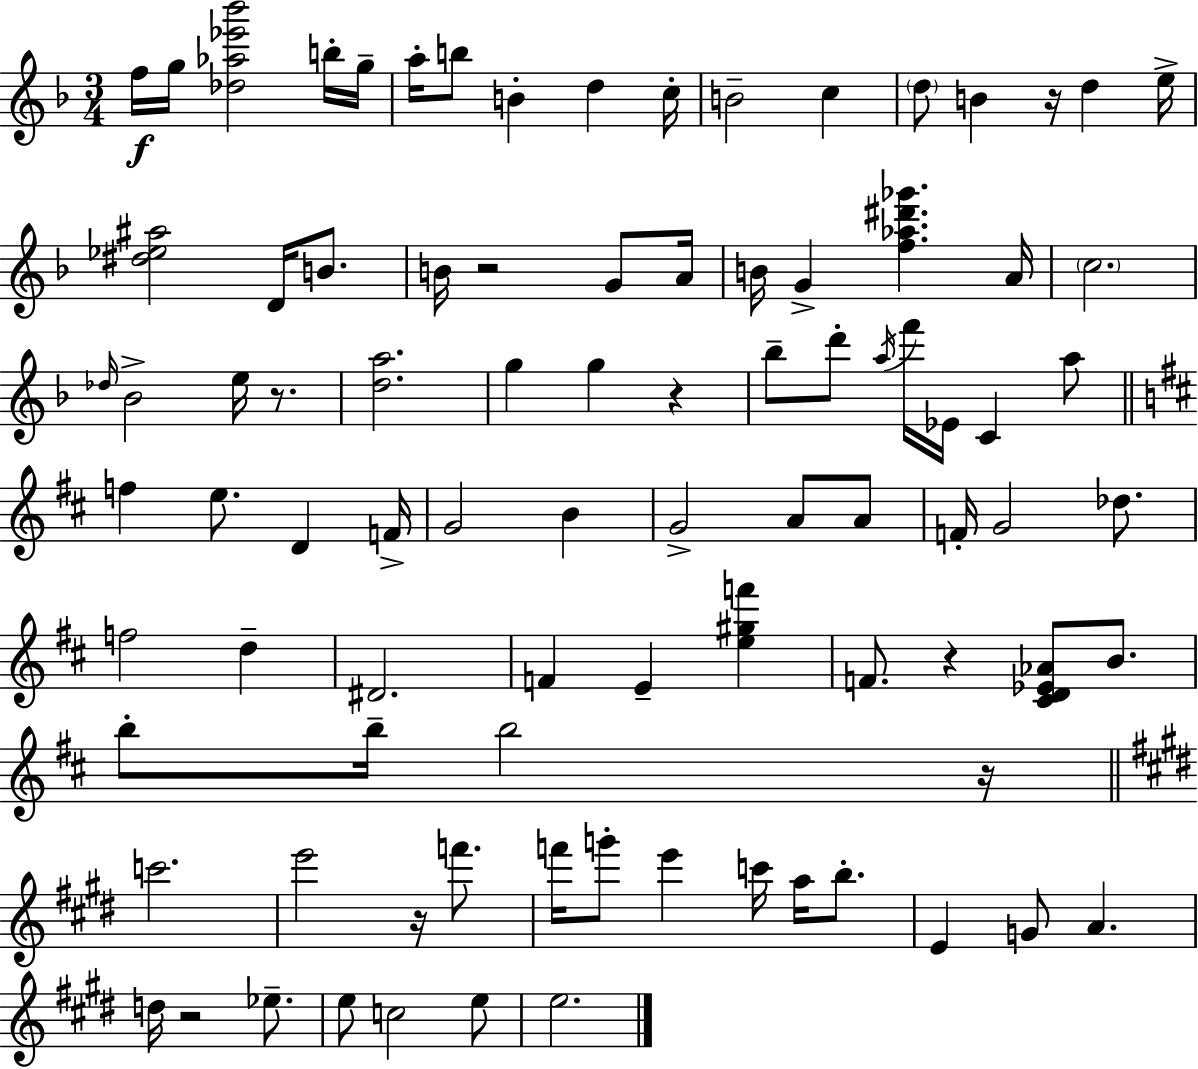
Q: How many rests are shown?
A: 8